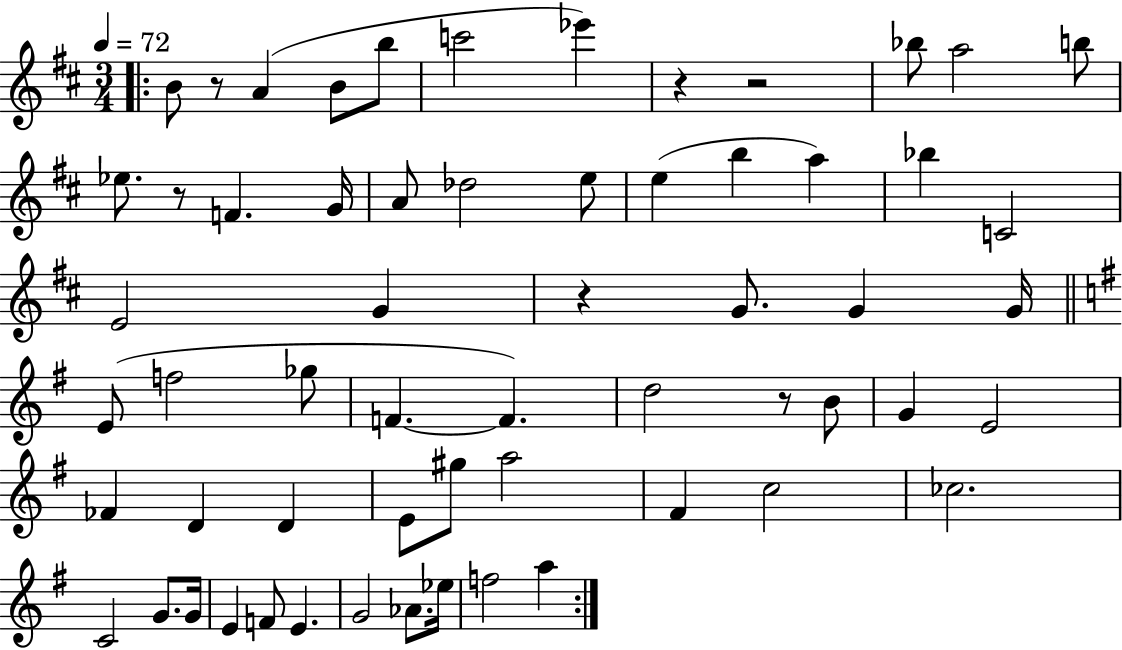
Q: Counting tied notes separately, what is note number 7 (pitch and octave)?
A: Bb5